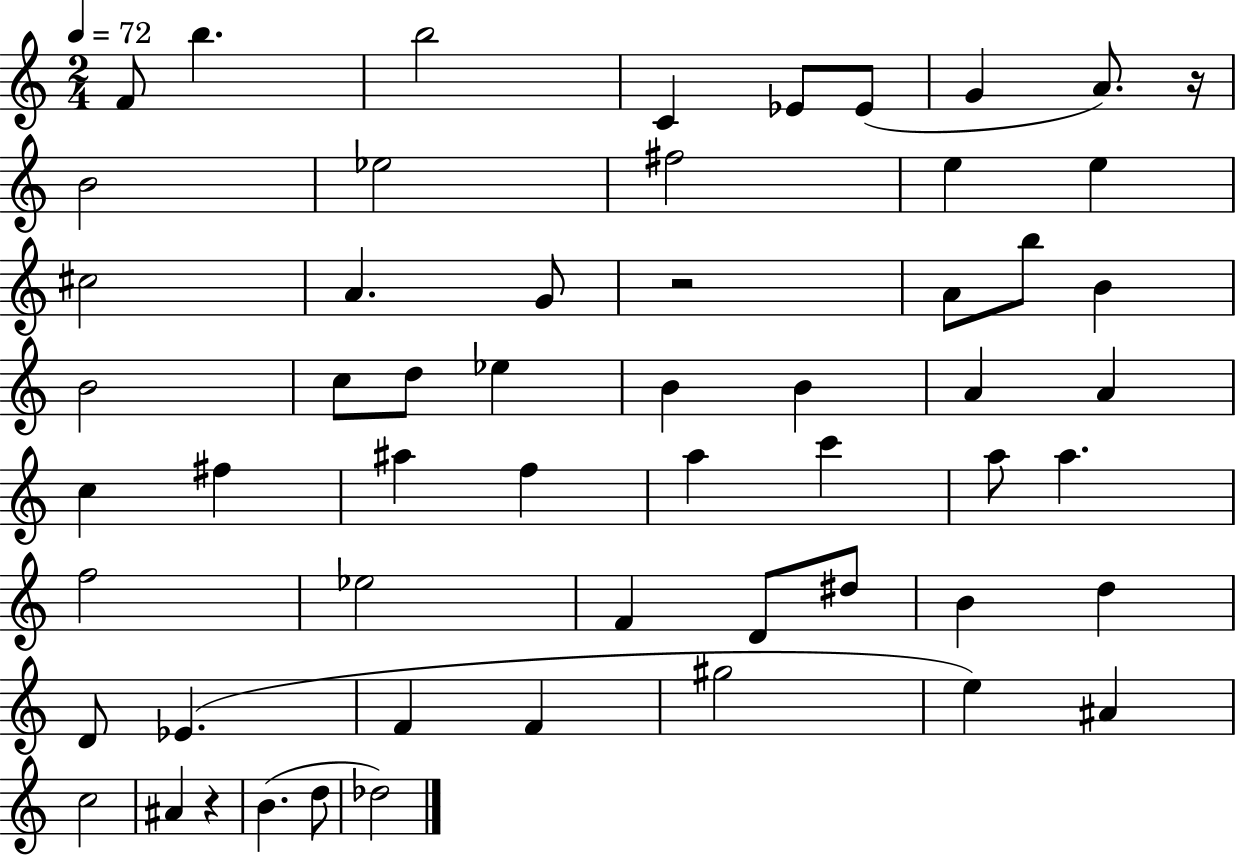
{
  \clef treble
  \numericTimeSignature
  \time 2/4
  \key c \major
  \tempo 4 = 72
  f'8 b''4. | b''2 | c'4 ees'8 ees'8( | g'4 a'8.) r16 | \break b'2 | ees''2 | fis''2 | e''4 e''4 | \break cis''2 | a'4. g'8 | r2 | a'8 b''8 b'4 | \break b'2 | c''8 d''8 ees''4 | b'4 b'4 | a'4 a'4 | \break c''4 fis''4 | ais''4 f''4 | a''4 c'''4 | a''8 a''4. | \break f''2 | ees''2 | f'4 d'8 dis''8 | b'4 d''4 | \break d'8 ees'4.( | f'4 f'4 | gis''2 | e''4) ais'4 | \break c''2 | ais'4 r4 | b'4.( d''8 | des''2) | \break \bar "|."
}